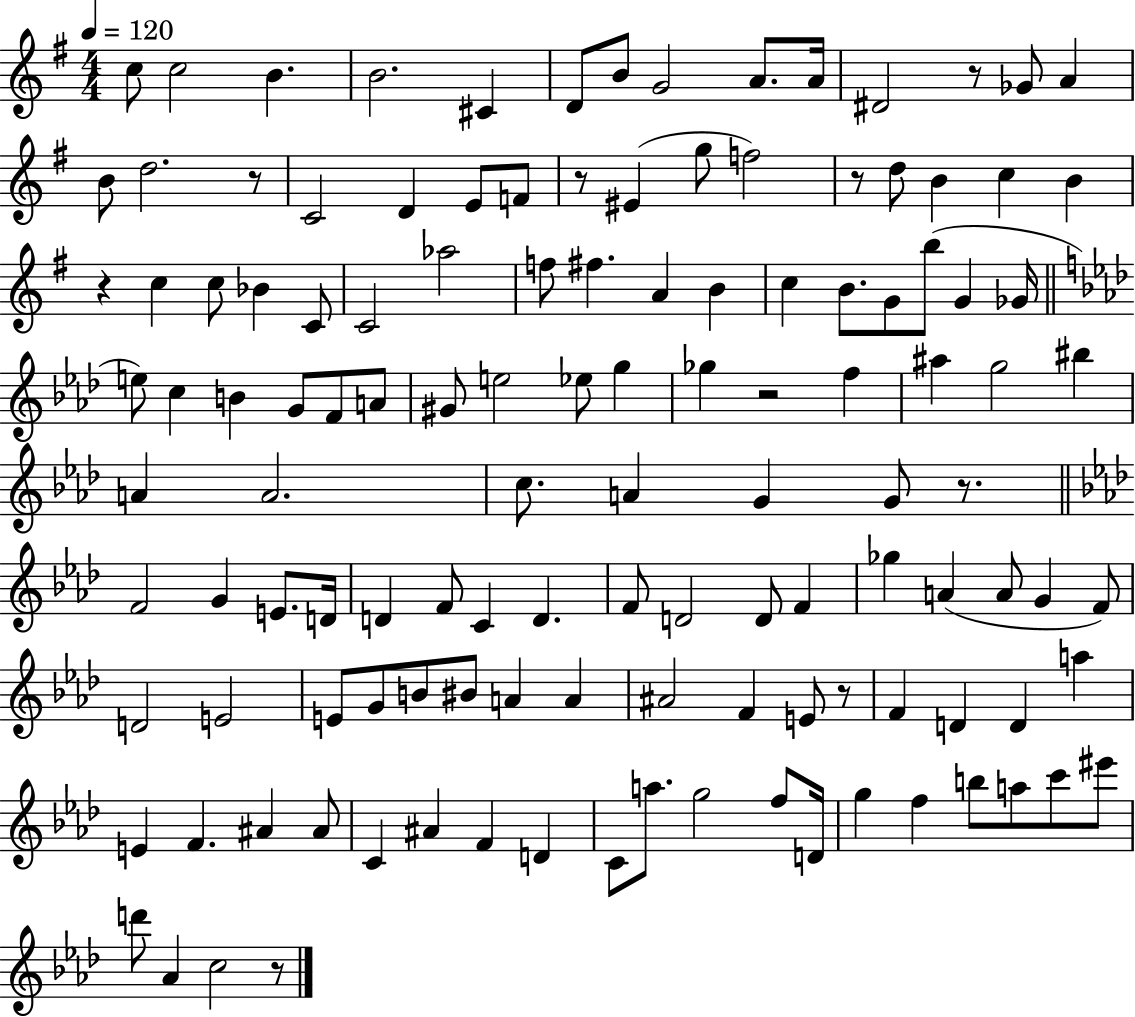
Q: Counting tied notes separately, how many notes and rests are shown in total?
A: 126